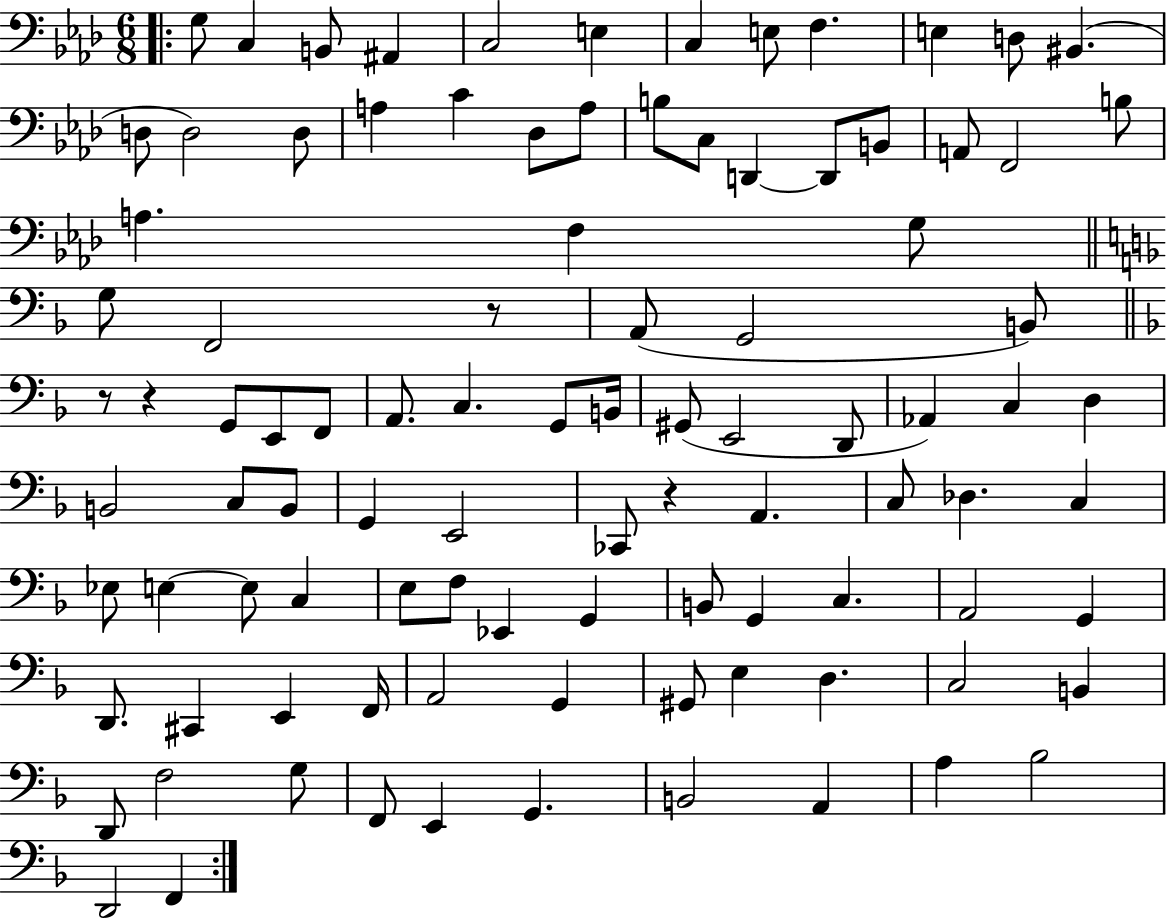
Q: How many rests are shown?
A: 4